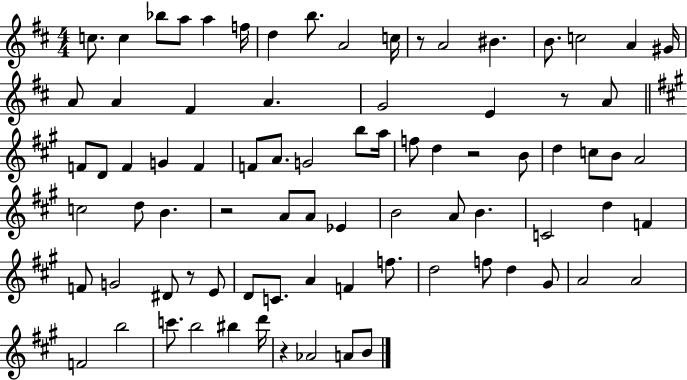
X:1
T:
M:4/4
L:1/8
K:D
=c3/2 =c2 _b a a2 =f/2 | d2 b3/2 A4 =c/2 | z A4 ^B3 | B3/2 =c4 A2 ^G/2 |
A A2 F2 A3 | G4 E2 z A ||
K:A
=F D =F2 =G2 =F2 | =F A3/2 =G4 b a/2 | =f d2 z4 B | d2 =c B A4 |
=c4 d B3 | z4 A A _E2 | B4 A B3 | =C4 d2 =F2 |
=F =G4 ^D z E | D =C3/2 A2 =F2 =f3/2 | d4 =f d2 G | A4 A4 |
=F4 b4 | =c'3/2 b4 ^b2 d'/2 | z2 _A4 =A B |]